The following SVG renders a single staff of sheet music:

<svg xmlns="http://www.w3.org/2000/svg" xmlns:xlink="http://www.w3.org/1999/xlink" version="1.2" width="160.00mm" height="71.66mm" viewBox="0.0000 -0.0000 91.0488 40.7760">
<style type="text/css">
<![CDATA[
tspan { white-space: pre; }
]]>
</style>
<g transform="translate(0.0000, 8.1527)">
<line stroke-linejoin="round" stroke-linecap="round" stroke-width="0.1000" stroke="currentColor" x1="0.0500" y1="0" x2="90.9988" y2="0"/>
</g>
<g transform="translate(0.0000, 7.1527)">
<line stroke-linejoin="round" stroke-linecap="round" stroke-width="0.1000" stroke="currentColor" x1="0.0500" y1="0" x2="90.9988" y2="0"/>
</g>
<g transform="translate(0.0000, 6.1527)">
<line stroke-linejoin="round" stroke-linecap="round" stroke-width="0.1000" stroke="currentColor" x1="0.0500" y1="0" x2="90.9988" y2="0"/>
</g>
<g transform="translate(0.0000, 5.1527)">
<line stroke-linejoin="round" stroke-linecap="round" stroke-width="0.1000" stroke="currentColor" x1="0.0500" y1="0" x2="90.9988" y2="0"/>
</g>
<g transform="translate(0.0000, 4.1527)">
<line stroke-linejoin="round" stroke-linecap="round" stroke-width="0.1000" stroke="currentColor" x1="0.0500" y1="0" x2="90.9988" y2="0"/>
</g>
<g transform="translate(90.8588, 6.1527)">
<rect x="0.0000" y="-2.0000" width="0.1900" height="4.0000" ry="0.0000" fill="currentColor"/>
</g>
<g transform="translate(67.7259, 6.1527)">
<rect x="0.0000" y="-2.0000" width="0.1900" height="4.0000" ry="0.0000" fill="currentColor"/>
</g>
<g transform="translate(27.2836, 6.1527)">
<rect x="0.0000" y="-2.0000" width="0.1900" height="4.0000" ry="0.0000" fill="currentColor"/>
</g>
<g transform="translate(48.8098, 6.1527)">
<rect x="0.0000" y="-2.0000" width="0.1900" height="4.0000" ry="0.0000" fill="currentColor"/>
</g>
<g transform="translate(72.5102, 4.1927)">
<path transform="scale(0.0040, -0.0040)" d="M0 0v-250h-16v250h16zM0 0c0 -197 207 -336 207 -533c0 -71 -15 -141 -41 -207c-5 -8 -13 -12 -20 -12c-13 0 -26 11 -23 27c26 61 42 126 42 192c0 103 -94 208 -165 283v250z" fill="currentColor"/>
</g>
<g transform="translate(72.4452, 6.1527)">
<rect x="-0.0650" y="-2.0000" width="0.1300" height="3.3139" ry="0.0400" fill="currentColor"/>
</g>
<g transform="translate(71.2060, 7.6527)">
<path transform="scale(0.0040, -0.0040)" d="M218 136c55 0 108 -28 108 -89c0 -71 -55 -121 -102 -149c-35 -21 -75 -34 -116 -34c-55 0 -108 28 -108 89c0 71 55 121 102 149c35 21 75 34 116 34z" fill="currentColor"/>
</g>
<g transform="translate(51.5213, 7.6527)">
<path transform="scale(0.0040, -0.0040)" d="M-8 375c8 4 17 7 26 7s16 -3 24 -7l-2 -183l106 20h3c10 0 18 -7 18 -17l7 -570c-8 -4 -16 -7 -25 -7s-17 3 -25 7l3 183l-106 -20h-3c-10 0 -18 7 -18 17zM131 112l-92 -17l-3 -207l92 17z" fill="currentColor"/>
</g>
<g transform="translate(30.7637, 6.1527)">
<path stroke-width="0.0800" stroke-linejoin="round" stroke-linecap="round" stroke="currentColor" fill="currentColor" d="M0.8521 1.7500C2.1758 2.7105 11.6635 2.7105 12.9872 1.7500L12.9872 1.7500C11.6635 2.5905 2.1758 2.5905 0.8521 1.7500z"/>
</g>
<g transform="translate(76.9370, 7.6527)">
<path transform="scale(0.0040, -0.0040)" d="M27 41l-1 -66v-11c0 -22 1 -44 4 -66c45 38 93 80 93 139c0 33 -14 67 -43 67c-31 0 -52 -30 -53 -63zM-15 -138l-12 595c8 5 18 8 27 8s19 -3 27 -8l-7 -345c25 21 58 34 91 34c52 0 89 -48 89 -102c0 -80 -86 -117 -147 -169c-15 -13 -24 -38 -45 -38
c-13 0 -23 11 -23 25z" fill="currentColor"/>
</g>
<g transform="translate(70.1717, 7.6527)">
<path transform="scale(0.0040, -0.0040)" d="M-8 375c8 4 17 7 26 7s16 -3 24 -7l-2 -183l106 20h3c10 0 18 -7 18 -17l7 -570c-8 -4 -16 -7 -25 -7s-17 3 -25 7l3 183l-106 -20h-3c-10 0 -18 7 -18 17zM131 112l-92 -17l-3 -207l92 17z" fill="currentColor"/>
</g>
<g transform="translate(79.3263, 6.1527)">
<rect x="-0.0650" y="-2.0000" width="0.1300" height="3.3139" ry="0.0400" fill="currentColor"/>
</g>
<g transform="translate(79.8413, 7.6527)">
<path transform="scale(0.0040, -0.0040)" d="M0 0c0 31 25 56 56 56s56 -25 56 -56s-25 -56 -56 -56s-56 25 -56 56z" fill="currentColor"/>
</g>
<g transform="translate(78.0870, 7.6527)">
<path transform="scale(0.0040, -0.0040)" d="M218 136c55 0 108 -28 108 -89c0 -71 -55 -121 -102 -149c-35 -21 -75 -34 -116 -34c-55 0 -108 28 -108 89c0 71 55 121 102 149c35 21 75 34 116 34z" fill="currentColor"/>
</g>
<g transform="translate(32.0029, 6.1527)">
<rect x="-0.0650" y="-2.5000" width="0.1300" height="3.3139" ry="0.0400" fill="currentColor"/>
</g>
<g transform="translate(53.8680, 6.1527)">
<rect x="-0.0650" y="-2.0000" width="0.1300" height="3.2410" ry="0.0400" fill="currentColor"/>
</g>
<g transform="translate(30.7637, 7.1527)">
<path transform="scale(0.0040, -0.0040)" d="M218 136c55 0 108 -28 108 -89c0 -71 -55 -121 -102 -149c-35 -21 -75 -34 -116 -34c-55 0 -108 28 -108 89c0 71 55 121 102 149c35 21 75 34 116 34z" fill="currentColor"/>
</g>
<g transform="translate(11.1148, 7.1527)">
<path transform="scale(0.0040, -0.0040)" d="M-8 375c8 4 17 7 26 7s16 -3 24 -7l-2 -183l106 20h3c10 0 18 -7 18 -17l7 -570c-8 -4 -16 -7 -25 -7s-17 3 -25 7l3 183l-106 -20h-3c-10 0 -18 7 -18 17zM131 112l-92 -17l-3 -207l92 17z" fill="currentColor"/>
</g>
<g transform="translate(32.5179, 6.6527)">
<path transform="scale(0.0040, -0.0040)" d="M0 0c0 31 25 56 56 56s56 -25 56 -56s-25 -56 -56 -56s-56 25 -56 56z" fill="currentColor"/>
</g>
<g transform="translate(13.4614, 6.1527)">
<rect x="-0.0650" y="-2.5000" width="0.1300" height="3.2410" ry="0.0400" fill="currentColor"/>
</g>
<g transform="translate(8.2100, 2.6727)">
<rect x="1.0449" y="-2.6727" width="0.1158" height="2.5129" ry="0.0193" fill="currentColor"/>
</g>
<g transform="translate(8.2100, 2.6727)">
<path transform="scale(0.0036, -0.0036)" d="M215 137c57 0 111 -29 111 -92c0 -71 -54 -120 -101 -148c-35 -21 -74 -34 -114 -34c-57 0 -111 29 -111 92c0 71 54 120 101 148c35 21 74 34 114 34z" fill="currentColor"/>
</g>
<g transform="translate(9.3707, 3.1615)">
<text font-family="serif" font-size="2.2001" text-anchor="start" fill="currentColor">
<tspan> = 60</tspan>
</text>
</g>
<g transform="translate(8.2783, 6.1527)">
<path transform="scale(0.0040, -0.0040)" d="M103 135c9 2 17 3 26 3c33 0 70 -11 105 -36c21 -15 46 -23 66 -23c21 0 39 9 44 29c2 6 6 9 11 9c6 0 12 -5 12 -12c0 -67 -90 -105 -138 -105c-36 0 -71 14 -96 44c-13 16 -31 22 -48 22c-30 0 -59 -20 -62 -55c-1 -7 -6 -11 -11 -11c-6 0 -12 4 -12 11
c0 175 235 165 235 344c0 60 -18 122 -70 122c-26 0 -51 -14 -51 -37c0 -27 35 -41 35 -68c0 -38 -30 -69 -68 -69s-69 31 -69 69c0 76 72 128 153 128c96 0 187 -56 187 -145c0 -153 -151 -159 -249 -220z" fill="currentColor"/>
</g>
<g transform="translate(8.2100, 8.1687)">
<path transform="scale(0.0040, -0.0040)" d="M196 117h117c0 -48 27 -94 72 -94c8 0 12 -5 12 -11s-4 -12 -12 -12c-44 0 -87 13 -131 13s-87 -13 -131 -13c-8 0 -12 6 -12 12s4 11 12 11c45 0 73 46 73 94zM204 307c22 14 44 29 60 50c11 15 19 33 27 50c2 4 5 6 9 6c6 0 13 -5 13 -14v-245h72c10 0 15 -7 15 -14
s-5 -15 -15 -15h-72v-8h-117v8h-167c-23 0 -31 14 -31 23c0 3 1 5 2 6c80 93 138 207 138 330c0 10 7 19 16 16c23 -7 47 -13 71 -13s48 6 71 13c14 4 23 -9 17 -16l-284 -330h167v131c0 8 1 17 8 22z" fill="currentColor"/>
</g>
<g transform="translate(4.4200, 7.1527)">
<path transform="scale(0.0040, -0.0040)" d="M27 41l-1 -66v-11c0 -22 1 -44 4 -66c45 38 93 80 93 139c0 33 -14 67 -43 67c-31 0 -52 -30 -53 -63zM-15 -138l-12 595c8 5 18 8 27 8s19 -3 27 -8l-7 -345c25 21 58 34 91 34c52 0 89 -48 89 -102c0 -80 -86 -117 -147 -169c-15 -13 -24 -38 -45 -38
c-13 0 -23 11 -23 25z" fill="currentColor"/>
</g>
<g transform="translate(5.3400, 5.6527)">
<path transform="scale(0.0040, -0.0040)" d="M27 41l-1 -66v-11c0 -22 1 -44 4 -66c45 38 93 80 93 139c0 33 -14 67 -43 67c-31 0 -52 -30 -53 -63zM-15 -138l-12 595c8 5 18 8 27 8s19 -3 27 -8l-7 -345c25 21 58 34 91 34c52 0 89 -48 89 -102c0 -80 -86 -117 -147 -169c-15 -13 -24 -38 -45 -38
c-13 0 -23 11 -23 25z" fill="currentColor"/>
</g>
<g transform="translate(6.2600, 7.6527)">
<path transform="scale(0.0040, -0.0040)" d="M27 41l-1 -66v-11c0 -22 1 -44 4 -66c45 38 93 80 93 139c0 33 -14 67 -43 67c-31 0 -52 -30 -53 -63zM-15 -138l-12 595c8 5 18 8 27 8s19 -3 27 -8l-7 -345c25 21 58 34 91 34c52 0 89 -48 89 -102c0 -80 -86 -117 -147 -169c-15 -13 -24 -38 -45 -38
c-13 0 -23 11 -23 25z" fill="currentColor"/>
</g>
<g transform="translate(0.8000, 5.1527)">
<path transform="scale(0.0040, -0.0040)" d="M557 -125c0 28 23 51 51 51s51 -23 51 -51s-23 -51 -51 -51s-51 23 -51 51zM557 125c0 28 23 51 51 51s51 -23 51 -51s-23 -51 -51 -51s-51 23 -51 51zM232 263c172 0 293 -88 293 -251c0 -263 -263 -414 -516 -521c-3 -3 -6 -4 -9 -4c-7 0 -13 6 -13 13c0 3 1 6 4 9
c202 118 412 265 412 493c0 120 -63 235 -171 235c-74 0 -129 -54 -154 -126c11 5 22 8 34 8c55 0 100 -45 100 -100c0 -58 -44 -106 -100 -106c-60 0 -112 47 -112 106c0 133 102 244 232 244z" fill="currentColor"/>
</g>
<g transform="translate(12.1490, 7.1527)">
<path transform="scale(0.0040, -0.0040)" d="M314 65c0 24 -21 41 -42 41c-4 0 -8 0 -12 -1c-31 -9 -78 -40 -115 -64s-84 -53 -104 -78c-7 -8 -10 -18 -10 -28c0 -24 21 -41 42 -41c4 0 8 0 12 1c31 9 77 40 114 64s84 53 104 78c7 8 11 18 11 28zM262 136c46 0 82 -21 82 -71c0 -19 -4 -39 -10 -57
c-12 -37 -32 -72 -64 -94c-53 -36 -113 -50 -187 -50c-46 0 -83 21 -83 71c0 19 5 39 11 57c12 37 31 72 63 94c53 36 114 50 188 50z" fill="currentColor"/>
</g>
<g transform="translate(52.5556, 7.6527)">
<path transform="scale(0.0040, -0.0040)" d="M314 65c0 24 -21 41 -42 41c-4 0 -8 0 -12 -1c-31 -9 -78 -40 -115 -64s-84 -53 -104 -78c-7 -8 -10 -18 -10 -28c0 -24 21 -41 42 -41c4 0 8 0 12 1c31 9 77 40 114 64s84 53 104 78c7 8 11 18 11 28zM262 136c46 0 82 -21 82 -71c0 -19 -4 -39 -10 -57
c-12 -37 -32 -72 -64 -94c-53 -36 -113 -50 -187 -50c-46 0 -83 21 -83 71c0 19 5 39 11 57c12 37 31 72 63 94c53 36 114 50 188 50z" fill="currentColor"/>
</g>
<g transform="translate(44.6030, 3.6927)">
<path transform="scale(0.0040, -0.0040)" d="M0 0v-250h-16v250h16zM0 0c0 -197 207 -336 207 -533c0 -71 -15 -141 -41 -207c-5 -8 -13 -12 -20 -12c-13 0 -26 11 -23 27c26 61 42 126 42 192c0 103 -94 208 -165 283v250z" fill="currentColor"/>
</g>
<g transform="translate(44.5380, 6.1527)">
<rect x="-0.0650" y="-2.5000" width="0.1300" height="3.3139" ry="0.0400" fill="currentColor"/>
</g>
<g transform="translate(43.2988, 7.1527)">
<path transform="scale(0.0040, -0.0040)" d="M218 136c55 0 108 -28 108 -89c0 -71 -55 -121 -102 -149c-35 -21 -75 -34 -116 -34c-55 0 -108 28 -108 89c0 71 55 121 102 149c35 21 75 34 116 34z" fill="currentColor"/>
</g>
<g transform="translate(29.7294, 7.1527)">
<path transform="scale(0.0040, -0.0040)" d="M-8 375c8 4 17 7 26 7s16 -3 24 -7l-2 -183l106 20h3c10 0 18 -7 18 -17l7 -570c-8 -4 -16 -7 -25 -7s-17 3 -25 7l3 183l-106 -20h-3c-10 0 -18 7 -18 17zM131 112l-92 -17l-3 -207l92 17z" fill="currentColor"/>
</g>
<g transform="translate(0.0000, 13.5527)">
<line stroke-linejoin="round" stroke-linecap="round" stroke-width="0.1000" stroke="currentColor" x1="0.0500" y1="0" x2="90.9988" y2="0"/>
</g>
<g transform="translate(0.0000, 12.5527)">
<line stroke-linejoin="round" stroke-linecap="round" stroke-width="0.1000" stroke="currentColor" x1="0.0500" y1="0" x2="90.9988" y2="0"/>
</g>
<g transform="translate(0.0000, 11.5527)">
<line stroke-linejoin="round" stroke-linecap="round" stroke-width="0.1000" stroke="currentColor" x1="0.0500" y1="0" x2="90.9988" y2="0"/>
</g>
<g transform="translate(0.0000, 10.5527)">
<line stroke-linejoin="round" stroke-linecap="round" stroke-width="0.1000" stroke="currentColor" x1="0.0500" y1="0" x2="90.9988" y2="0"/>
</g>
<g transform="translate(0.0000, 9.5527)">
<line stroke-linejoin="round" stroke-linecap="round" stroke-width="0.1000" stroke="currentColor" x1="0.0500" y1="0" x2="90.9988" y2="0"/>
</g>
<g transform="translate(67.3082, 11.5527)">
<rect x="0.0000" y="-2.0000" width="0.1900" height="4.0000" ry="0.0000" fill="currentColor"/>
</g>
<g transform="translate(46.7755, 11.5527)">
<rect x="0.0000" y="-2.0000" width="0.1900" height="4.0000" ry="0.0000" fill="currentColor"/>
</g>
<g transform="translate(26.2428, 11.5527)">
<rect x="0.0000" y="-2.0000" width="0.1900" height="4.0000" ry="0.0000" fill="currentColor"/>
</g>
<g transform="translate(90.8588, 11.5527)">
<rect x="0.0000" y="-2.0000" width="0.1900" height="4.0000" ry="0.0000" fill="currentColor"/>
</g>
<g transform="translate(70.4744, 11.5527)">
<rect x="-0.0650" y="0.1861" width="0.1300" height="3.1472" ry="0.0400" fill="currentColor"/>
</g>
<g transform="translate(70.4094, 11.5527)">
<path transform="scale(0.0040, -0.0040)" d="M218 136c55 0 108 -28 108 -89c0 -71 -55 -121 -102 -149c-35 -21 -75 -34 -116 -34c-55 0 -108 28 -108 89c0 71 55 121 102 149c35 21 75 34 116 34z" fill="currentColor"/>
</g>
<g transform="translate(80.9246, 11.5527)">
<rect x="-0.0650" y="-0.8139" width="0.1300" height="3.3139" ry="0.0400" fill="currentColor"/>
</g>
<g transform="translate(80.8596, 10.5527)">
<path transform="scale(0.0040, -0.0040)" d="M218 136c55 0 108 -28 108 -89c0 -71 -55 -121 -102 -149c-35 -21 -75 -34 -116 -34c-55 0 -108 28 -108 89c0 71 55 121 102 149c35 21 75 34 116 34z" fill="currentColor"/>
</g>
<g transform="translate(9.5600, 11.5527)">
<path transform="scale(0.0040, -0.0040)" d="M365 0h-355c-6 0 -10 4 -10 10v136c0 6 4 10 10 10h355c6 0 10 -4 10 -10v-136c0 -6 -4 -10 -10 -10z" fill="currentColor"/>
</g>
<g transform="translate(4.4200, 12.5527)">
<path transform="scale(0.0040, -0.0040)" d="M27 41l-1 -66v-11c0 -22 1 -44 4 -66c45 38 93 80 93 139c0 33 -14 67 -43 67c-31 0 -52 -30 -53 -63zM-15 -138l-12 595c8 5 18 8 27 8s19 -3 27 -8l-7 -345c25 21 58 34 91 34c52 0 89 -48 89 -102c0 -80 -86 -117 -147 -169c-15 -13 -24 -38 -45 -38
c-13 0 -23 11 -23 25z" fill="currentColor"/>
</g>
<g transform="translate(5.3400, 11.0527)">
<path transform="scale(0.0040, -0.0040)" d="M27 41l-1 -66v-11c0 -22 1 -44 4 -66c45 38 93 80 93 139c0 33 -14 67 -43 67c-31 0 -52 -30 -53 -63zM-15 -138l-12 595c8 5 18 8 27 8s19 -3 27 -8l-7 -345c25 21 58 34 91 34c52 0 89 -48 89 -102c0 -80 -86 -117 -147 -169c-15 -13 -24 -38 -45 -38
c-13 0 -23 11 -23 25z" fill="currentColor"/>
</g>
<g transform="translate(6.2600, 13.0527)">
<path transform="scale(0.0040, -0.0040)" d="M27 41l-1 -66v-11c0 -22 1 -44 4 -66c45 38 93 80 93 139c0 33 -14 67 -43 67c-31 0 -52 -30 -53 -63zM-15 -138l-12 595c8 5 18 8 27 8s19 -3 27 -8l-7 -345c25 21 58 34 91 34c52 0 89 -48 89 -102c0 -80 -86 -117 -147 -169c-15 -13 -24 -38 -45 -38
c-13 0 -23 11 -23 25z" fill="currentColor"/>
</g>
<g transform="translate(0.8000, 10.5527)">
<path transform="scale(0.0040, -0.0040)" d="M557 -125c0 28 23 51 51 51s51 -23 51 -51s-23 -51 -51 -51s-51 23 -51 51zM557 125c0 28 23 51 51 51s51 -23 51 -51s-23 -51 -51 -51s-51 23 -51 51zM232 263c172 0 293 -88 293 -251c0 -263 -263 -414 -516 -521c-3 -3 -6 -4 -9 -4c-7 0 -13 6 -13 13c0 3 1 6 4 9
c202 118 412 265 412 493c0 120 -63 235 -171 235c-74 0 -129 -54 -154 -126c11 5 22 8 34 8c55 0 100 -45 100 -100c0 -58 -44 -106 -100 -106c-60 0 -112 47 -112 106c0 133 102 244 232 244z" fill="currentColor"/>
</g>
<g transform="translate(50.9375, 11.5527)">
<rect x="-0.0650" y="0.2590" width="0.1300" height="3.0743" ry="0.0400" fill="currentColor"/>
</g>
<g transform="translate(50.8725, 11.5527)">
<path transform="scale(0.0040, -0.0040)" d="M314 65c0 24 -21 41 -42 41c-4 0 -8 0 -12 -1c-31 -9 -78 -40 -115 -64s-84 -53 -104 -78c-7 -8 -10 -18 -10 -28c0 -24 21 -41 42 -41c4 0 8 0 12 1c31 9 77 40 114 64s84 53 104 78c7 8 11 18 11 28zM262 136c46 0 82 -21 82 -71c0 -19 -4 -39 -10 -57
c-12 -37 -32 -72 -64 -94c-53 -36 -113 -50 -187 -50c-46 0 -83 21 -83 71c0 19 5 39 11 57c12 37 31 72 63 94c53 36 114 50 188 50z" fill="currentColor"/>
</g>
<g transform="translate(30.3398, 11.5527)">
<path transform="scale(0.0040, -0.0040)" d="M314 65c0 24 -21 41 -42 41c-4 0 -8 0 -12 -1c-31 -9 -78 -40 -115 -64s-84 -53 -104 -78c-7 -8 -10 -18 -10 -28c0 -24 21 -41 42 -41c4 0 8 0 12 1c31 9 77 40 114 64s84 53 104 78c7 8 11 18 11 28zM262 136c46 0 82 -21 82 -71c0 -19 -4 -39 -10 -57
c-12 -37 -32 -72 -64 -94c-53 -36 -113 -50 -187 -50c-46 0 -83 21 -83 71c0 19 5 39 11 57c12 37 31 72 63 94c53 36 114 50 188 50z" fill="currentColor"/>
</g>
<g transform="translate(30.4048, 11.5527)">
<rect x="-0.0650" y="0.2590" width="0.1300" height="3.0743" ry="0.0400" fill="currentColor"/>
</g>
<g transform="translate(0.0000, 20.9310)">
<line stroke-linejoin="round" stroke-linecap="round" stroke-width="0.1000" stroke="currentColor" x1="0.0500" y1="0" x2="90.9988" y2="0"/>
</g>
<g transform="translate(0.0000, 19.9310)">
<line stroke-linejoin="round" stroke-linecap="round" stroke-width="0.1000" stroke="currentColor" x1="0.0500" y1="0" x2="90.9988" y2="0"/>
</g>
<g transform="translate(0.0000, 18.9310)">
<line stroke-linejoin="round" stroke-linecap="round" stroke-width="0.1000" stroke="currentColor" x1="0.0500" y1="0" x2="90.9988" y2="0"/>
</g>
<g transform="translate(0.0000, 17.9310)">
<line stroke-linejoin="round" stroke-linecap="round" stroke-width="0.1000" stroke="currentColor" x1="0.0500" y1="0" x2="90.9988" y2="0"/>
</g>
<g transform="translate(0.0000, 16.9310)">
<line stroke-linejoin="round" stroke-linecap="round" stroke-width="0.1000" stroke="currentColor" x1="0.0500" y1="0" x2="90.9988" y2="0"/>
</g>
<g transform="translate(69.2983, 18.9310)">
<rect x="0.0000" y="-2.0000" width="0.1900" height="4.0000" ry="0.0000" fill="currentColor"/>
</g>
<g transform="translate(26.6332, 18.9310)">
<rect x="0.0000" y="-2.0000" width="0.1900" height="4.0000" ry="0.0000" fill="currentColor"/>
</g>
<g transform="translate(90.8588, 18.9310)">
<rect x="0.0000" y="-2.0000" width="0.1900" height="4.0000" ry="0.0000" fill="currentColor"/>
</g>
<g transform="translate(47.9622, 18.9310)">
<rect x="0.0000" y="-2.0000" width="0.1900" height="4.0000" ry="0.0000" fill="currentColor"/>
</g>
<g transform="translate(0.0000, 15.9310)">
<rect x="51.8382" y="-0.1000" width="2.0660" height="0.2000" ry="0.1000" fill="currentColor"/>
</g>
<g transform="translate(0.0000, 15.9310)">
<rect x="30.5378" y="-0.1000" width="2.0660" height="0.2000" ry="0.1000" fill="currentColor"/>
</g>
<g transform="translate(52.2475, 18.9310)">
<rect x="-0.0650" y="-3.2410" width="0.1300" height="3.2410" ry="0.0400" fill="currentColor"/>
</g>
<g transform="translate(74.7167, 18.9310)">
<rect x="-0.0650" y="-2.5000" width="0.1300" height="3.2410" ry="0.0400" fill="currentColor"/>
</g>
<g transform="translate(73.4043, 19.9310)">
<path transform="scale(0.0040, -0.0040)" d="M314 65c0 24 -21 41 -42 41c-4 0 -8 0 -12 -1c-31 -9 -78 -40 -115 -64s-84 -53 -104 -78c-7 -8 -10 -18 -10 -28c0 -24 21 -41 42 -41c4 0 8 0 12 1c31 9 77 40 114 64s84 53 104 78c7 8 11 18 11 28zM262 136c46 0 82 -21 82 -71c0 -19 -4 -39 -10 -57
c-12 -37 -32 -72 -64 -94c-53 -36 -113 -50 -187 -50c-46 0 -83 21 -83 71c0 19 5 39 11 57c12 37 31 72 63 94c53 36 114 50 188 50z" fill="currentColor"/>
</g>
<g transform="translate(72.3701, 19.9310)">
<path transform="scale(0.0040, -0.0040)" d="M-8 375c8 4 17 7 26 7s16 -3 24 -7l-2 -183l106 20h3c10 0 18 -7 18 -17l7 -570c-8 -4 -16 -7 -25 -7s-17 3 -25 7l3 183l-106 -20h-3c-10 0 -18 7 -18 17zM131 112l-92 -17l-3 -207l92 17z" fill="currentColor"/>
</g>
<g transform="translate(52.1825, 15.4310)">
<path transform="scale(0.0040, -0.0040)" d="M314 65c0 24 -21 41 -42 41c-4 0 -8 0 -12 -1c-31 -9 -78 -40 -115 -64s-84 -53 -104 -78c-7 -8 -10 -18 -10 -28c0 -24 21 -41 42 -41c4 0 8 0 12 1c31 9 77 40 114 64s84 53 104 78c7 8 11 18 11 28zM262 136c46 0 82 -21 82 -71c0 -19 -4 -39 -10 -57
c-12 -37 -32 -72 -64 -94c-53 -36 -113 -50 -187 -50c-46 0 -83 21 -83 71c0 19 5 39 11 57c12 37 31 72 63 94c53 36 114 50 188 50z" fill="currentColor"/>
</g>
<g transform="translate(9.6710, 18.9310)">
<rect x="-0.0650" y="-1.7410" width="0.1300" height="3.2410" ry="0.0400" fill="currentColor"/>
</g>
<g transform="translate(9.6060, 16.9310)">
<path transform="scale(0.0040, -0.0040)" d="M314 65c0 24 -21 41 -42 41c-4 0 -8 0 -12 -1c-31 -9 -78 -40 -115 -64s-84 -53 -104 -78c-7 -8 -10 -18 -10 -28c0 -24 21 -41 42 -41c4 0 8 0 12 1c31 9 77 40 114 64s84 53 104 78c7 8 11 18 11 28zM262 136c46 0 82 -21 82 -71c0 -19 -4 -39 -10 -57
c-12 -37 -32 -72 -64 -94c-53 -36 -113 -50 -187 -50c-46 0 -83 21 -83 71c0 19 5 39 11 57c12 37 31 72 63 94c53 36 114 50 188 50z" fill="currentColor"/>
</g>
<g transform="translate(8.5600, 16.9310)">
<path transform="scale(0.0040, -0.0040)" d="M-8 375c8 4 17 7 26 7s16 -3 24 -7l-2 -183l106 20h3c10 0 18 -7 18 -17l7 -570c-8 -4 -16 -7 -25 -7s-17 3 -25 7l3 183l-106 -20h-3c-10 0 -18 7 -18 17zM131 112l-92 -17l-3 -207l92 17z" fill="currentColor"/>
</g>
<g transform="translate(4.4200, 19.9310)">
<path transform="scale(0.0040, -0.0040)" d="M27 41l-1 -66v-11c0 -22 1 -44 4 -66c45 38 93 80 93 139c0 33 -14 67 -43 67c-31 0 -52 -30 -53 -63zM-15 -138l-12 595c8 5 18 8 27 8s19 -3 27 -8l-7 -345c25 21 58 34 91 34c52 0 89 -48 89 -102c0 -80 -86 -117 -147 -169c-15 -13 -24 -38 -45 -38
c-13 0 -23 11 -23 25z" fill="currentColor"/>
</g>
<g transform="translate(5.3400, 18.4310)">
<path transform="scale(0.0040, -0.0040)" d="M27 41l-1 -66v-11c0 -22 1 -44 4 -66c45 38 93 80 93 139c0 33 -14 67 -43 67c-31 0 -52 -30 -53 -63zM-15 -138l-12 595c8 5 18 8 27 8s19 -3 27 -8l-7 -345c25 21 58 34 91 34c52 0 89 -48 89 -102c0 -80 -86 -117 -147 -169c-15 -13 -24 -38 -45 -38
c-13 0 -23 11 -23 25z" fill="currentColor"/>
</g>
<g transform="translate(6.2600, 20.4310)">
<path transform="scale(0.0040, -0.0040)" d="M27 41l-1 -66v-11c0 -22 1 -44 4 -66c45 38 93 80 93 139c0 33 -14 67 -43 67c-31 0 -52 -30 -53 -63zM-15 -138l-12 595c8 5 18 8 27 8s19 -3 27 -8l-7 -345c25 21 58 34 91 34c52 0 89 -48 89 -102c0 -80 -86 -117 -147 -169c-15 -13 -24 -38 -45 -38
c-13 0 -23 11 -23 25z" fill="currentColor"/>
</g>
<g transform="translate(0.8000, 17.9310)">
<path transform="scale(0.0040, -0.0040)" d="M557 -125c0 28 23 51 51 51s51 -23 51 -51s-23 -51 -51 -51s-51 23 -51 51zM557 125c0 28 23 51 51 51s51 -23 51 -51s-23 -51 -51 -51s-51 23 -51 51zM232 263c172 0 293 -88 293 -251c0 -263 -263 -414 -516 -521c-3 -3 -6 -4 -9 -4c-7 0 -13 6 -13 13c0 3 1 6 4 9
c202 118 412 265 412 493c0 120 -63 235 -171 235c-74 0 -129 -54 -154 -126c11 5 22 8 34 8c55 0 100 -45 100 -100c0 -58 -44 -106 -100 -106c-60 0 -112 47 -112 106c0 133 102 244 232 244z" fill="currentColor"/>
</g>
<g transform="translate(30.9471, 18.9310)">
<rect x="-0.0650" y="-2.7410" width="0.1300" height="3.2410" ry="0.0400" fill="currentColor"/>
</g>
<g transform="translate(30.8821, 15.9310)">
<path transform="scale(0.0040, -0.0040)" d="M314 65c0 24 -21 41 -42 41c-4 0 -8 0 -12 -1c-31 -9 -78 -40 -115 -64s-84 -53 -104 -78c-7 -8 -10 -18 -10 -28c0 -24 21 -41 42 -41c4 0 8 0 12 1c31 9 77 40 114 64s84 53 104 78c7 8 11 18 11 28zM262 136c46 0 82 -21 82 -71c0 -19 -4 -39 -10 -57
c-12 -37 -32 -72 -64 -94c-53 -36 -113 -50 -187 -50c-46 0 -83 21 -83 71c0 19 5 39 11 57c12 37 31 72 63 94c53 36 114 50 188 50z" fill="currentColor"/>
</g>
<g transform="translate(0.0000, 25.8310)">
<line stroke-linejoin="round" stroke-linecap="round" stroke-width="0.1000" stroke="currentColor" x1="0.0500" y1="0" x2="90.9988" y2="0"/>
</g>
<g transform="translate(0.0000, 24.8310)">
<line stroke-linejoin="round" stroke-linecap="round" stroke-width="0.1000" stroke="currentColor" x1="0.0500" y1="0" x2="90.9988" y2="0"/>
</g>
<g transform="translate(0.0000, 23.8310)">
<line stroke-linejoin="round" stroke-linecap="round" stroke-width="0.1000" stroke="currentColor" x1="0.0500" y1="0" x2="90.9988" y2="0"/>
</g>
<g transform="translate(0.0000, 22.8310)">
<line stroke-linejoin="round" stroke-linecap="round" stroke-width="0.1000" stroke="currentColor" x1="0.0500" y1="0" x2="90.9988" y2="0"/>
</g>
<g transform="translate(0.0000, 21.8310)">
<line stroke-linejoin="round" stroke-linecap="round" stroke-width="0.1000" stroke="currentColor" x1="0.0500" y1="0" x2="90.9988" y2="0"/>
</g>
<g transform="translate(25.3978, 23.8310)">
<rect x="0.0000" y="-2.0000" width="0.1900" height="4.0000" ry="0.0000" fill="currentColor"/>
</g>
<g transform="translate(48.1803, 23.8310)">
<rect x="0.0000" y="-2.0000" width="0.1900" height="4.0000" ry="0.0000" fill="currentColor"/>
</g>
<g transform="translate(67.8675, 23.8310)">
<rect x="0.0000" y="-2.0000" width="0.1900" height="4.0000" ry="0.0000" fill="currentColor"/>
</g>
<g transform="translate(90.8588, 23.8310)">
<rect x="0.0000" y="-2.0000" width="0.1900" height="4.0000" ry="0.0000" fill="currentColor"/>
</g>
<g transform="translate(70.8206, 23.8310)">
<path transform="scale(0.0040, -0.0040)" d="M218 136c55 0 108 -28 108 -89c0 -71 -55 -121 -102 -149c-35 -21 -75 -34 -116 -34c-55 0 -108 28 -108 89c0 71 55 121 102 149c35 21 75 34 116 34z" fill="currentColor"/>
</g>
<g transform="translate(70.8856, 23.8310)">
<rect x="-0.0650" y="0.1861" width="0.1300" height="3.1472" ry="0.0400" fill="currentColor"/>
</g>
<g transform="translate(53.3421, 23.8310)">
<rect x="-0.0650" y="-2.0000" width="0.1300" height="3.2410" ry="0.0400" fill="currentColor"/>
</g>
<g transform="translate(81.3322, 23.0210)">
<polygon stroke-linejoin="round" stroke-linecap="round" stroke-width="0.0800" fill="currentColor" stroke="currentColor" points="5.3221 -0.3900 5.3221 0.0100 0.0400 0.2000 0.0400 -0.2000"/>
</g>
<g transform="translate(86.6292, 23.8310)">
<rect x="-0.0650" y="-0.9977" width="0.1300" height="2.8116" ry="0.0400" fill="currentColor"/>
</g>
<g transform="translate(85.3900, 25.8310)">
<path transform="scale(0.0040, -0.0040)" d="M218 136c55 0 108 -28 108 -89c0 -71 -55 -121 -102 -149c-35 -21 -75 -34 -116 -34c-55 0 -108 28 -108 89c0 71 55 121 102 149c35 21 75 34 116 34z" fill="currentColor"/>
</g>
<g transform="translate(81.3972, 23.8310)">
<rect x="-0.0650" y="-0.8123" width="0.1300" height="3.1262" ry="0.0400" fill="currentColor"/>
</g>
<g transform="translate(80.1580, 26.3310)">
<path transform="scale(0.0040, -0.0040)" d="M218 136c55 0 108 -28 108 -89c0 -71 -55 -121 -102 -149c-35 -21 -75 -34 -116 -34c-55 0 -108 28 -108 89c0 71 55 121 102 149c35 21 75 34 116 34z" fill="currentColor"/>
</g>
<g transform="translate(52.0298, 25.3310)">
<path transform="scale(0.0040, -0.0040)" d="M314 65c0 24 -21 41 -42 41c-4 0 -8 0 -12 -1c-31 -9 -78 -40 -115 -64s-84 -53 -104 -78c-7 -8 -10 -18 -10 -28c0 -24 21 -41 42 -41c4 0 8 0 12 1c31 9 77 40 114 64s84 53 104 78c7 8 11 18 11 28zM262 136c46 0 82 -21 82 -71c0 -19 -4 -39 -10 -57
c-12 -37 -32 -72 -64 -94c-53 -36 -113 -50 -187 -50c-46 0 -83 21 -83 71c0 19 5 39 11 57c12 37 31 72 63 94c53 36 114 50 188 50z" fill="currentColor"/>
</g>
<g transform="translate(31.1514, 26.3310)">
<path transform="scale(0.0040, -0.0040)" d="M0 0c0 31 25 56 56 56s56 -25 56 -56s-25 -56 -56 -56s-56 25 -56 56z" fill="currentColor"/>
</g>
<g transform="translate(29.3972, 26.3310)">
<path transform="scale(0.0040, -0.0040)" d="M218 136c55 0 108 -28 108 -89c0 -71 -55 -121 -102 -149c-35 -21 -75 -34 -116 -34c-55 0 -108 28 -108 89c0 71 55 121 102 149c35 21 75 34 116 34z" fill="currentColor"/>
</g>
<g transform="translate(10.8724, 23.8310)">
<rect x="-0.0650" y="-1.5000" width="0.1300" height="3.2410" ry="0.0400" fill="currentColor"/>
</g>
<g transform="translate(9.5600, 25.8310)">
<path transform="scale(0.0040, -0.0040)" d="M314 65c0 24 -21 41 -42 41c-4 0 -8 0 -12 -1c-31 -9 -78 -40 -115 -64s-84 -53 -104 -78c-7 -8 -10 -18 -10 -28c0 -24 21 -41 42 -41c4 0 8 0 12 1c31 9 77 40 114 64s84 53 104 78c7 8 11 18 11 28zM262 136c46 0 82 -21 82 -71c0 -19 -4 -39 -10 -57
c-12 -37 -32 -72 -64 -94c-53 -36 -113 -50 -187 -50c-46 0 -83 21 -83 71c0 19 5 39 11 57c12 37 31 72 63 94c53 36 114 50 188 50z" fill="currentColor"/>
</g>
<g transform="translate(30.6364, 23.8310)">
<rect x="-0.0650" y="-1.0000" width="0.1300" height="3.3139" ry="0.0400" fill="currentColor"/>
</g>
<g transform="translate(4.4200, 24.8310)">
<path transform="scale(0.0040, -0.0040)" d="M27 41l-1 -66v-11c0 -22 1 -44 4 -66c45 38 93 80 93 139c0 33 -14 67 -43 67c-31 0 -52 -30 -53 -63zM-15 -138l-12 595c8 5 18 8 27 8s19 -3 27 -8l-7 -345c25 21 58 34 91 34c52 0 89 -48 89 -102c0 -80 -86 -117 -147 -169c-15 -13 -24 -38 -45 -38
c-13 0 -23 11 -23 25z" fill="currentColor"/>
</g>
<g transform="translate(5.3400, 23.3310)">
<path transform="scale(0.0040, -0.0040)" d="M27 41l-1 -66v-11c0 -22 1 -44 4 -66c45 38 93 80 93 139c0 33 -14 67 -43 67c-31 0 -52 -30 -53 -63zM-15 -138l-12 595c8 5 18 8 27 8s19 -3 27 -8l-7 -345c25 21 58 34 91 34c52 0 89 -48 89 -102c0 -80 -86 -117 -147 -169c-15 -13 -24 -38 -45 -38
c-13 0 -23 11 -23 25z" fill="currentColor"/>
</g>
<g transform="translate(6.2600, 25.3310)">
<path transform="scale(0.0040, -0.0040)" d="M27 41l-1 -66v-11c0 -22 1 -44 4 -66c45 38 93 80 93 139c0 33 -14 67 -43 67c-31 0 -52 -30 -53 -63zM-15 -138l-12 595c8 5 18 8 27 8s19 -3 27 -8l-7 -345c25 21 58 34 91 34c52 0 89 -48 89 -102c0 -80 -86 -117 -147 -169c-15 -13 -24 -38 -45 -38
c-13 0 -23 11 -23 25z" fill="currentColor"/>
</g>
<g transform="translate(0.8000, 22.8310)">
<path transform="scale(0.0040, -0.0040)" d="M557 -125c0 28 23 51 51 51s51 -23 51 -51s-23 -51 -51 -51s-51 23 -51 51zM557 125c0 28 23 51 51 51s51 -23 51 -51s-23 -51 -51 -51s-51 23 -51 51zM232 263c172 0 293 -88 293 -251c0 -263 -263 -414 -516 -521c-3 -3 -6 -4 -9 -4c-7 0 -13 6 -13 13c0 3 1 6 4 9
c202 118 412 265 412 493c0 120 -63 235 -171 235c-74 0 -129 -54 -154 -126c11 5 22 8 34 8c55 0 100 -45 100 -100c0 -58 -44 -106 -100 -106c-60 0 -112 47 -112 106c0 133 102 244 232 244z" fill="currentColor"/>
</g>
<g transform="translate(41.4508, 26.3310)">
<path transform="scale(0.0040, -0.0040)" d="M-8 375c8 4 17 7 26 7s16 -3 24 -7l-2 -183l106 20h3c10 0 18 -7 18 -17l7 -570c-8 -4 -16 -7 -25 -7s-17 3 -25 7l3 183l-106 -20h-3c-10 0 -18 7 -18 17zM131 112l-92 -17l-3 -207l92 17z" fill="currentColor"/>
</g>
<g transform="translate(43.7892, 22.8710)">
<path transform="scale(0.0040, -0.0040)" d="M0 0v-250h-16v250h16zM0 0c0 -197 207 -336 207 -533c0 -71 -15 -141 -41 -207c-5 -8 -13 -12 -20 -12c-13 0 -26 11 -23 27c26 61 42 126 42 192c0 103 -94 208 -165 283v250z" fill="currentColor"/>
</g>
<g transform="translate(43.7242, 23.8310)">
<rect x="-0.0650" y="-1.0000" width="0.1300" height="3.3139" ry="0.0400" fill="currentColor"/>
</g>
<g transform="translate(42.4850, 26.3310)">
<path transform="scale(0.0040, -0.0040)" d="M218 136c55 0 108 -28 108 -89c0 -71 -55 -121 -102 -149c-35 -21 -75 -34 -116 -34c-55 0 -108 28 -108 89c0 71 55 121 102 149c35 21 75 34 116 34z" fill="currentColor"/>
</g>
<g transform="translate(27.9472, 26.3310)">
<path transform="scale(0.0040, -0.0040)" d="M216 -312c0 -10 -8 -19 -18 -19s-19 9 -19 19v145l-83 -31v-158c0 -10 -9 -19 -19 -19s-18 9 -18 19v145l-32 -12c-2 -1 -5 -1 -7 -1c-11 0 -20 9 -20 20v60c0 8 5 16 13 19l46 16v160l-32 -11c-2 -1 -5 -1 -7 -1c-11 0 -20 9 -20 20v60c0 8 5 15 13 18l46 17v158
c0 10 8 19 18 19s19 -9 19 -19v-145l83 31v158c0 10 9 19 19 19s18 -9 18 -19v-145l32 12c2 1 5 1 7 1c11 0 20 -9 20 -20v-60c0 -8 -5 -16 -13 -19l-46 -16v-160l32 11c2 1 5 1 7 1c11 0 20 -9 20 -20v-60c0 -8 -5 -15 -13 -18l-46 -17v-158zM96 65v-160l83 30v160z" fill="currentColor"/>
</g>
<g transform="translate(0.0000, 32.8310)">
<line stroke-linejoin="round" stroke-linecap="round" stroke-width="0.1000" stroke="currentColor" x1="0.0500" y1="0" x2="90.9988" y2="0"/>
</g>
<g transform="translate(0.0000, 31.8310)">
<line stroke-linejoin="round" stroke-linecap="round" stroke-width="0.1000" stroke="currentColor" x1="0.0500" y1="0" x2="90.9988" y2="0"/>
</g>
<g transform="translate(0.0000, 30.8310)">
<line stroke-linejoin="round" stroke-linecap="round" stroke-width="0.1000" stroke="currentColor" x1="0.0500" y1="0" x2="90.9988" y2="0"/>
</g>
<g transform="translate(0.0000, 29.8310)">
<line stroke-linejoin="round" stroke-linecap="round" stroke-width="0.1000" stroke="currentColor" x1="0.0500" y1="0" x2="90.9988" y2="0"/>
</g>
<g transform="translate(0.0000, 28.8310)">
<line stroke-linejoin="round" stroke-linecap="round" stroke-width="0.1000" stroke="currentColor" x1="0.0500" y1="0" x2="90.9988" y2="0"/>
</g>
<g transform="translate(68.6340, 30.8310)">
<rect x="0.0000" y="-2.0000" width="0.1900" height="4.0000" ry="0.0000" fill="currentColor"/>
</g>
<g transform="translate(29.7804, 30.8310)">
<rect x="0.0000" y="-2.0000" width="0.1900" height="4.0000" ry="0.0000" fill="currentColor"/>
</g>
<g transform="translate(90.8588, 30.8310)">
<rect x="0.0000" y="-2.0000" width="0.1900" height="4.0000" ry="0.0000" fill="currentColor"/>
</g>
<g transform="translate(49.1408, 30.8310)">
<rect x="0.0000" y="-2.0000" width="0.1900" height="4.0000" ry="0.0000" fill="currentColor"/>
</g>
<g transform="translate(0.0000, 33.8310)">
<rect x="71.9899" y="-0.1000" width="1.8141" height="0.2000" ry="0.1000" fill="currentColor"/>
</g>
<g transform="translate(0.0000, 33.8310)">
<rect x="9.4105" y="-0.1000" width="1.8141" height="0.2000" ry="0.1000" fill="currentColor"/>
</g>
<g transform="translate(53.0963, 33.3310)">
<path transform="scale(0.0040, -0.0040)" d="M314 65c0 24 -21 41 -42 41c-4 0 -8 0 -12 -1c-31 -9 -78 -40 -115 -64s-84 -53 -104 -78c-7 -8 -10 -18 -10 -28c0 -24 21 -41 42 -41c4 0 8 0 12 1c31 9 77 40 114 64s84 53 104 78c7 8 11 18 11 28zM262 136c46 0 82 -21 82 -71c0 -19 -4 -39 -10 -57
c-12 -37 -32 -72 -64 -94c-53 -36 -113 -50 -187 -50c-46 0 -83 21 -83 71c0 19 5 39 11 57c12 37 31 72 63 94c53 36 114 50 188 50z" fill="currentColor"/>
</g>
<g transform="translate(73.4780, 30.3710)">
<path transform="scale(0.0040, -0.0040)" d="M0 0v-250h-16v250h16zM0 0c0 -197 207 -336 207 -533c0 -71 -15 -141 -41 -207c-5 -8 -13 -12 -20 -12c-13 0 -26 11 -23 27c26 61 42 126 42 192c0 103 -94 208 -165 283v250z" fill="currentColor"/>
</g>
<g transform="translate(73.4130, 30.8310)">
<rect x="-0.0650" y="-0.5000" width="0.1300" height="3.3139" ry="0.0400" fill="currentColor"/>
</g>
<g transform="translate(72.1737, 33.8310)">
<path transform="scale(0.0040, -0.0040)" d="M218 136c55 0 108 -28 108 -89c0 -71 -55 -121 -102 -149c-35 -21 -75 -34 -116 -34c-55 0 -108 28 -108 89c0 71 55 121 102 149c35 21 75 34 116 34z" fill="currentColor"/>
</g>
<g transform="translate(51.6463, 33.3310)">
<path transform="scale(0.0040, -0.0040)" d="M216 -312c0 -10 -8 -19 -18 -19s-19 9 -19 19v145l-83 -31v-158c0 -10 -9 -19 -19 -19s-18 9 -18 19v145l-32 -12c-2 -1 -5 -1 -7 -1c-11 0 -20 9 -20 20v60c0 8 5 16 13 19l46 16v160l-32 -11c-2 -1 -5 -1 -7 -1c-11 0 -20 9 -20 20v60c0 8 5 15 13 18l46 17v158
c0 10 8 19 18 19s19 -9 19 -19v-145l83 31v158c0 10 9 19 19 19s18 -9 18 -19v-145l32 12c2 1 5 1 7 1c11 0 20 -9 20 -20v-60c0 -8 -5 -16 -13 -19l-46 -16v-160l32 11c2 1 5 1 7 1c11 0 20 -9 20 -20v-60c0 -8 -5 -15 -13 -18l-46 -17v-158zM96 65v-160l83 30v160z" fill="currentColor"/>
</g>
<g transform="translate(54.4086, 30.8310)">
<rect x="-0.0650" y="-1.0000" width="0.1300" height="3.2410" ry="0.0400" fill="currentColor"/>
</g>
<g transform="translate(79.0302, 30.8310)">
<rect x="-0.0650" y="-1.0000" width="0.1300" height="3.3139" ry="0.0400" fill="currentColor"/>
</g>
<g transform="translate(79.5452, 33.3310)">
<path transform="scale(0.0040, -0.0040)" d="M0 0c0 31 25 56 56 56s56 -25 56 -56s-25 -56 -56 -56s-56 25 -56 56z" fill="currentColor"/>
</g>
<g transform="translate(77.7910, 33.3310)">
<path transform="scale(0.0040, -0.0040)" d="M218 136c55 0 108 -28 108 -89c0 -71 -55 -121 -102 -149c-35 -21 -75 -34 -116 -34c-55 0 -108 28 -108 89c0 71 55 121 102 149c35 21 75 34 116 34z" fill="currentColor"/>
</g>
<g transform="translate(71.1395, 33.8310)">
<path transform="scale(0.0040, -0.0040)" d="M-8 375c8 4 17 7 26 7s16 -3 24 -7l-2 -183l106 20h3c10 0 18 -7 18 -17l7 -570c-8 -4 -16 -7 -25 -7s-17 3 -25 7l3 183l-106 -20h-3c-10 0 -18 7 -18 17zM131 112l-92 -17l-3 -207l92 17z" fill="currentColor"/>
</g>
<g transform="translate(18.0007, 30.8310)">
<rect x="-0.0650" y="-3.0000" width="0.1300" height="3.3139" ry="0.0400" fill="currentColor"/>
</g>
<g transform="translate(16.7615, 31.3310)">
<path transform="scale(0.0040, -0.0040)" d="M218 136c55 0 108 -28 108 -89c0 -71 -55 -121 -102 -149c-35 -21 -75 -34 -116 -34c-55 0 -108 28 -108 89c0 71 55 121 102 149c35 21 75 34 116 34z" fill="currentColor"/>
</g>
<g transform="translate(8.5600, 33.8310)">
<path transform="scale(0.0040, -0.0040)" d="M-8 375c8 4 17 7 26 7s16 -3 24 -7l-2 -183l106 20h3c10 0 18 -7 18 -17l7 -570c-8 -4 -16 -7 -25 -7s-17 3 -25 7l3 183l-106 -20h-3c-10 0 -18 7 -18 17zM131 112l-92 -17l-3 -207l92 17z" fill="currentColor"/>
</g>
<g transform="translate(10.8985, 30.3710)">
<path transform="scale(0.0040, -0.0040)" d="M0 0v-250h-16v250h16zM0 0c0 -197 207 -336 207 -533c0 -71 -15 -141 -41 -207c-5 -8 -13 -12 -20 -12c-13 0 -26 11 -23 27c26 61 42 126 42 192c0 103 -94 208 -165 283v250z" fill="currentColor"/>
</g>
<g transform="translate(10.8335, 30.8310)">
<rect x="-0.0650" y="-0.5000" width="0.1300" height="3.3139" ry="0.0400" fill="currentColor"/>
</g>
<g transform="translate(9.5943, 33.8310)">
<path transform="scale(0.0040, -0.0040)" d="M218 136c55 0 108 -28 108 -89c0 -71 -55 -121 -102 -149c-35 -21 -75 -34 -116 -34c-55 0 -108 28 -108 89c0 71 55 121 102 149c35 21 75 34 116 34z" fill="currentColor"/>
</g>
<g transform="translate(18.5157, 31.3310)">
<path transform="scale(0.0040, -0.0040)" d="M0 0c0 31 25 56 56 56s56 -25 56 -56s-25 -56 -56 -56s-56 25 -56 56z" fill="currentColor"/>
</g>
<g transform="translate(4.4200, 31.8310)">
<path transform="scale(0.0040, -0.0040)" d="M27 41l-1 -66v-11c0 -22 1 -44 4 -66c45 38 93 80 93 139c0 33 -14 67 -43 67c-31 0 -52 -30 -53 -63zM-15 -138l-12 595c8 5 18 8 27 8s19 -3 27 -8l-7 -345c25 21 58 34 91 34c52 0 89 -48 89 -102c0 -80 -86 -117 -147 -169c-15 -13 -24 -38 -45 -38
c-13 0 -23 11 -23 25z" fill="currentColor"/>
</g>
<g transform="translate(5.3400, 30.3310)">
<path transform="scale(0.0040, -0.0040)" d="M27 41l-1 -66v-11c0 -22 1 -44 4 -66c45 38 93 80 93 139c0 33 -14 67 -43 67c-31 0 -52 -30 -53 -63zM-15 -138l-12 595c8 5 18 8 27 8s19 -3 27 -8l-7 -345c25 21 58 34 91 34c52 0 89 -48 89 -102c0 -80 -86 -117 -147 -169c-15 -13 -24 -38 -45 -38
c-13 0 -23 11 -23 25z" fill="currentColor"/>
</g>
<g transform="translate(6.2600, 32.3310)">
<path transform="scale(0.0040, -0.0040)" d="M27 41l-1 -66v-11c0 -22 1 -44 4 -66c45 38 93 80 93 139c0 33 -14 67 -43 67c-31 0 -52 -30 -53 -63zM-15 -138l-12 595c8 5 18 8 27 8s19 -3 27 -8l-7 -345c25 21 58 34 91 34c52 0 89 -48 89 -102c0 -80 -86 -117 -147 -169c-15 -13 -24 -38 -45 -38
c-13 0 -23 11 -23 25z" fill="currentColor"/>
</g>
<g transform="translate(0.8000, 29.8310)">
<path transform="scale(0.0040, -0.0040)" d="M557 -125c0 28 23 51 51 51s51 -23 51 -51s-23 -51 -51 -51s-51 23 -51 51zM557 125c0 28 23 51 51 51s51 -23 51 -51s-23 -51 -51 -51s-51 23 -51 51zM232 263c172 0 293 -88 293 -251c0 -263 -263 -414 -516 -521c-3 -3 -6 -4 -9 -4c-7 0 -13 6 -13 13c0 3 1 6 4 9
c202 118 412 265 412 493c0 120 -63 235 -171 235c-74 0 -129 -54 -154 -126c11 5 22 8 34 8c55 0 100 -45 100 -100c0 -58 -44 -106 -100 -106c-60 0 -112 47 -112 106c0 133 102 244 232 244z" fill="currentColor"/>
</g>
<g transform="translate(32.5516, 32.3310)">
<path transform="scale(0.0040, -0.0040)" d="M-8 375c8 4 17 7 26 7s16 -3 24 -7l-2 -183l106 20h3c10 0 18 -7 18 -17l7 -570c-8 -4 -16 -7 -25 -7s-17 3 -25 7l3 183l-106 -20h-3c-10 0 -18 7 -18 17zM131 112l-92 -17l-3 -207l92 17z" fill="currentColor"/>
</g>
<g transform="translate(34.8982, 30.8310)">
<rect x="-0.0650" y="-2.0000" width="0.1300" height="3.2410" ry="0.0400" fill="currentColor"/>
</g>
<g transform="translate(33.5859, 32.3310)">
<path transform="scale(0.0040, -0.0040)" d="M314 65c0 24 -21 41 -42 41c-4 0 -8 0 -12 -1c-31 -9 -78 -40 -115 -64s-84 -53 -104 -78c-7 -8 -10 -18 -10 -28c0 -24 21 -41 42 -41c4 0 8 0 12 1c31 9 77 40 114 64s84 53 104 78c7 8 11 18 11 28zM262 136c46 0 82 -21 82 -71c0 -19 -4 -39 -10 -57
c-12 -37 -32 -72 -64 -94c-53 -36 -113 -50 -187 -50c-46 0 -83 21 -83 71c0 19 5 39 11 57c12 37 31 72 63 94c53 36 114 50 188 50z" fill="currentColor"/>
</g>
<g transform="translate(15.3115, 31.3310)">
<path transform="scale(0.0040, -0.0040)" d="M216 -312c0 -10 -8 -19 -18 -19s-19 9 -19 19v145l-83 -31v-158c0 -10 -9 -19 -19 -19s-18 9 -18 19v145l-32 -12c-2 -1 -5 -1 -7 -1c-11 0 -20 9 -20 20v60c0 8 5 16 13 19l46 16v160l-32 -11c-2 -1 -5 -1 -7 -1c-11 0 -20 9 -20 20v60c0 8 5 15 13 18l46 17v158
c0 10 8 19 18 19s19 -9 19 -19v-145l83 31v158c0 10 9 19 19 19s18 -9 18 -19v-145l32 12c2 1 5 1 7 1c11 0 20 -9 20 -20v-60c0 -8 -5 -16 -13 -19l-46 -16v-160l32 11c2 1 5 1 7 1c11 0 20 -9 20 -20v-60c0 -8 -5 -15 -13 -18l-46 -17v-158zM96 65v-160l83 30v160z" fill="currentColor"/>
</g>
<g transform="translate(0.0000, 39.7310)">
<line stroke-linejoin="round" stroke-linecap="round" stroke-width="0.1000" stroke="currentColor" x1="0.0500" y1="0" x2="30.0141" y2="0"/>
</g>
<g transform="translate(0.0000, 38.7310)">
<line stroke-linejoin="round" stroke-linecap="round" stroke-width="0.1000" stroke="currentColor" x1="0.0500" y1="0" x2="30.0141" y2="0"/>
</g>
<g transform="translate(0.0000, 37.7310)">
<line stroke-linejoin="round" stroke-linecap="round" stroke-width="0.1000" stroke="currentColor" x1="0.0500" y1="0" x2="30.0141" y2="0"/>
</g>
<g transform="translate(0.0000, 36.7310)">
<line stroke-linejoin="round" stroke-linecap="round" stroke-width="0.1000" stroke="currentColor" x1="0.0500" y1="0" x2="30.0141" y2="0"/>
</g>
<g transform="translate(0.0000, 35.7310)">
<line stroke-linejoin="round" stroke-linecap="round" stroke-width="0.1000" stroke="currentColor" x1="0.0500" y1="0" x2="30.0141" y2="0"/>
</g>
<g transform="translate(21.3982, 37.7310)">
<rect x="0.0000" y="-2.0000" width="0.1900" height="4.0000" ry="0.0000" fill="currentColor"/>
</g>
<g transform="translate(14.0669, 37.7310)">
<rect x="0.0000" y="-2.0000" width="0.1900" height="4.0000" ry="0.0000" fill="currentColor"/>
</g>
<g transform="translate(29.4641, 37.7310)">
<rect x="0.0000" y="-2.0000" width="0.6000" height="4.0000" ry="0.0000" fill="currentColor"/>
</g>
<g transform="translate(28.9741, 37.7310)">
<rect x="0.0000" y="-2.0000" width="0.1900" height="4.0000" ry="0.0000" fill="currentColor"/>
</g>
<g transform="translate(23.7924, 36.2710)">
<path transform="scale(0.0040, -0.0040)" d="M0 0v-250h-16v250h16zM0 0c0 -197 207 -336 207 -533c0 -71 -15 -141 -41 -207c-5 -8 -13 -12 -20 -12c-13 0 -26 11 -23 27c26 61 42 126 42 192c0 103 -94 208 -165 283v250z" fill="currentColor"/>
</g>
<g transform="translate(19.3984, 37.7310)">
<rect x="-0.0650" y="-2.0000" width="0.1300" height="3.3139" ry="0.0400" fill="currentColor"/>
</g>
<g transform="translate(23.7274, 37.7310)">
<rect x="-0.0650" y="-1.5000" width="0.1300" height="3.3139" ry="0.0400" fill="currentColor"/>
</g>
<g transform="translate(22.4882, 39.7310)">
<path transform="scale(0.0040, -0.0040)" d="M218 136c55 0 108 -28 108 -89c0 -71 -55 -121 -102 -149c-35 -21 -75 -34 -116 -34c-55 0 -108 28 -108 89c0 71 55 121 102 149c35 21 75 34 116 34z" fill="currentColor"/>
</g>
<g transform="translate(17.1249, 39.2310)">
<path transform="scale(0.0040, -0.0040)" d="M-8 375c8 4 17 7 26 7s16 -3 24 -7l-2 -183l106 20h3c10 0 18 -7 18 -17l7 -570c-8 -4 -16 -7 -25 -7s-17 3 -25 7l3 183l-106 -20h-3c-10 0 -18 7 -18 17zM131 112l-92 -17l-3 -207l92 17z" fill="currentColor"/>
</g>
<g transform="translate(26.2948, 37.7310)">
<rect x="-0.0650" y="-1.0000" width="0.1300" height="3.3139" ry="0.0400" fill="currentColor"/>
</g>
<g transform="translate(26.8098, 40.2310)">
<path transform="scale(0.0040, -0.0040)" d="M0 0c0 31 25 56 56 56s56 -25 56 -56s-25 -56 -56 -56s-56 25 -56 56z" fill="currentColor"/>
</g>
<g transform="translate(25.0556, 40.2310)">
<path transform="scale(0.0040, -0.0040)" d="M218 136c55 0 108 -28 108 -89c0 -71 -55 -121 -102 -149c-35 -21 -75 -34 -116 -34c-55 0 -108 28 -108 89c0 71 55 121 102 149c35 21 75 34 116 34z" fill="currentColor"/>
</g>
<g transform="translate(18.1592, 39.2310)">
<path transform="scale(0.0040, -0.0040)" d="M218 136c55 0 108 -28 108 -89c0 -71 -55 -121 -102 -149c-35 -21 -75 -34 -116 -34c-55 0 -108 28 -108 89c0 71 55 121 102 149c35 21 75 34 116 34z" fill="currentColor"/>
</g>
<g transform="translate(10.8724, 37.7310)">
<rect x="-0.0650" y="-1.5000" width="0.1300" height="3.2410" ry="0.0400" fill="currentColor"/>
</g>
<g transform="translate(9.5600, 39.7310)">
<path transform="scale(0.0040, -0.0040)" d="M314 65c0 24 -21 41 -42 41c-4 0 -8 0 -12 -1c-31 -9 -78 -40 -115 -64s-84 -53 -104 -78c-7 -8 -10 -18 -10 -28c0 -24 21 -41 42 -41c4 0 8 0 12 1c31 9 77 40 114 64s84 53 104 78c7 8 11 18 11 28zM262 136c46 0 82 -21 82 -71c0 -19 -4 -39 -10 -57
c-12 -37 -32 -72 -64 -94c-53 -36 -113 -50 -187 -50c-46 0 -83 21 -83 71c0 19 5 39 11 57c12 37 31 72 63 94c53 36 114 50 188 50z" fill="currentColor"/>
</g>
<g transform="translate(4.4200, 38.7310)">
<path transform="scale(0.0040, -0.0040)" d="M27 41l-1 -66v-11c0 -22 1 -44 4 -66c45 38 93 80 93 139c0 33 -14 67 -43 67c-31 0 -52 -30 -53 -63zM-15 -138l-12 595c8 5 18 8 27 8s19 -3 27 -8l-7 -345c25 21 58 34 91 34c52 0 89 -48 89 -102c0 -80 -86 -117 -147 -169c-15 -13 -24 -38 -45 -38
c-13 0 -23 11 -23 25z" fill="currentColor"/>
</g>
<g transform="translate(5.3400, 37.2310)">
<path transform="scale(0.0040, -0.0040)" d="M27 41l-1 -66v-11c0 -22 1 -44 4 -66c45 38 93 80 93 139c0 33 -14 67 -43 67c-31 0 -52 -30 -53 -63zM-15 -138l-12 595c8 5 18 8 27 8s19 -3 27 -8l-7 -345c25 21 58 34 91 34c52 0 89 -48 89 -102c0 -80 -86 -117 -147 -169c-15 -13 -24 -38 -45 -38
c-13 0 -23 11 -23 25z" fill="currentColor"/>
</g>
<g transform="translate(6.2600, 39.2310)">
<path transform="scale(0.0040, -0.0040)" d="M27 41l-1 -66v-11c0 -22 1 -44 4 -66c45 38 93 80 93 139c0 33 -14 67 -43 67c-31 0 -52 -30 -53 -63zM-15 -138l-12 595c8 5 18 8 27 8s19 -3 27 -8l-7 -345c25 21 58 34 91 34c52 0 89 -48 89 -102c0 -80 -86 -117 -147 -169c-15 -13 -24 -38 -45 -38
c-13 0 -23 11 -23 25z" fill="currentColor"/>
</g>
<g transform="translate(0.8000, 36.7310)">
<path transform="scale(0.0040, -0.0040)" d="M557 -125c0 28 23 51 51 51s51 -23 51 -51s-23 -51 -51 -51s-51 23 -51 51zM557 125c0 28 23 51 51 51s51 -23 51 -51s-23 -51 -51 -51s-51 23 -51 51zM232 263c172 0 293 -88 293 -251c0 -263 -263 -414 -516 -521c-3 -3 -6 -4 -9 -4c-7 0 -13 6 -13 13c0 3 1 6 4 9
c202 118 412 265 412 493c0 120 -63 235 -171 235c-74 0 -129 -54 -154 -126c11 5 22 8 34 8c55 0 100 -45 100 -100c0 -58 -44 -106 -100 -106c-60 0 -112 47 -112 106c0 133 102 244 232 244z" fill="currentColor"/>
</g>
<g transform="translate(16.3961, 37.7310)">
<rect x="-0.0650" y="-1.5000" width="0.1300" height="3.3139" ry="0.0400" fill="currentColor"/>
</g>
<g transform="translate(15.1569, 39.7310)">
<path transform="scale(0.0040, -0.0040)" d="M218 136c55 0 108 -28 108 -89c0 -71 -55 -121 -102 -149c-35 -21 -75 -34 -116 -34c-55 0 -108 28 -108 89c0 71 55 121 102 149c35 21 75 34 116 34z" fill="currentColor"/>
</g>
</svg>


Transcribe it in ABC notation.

X:1
T:
M:2/4
L:1/8
Q:1/4=60
K:Eb clef=bass
=B,,4 | =B,,3- =B,, | =A,,4 | =A,, _A,,3 |
z4 | D,4 | D,4 | D,2 F,2 |
=A,4 | C4 | D4 | =B,,4 |
G,,4 | ^F,,3 =F,, | A,,4 | D,2 F,, G,, |
=E,, ^C,3 | =A,,4 | ^F,,4 | =E,, F,,3 |
G,,4 | G,,2 =A,,2 | G,, F,,3 |]